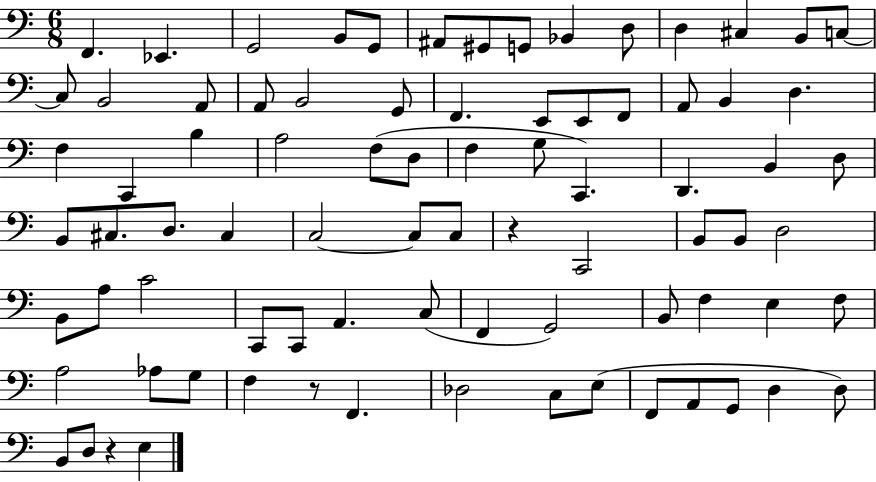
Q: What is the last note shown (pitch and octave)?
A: E3